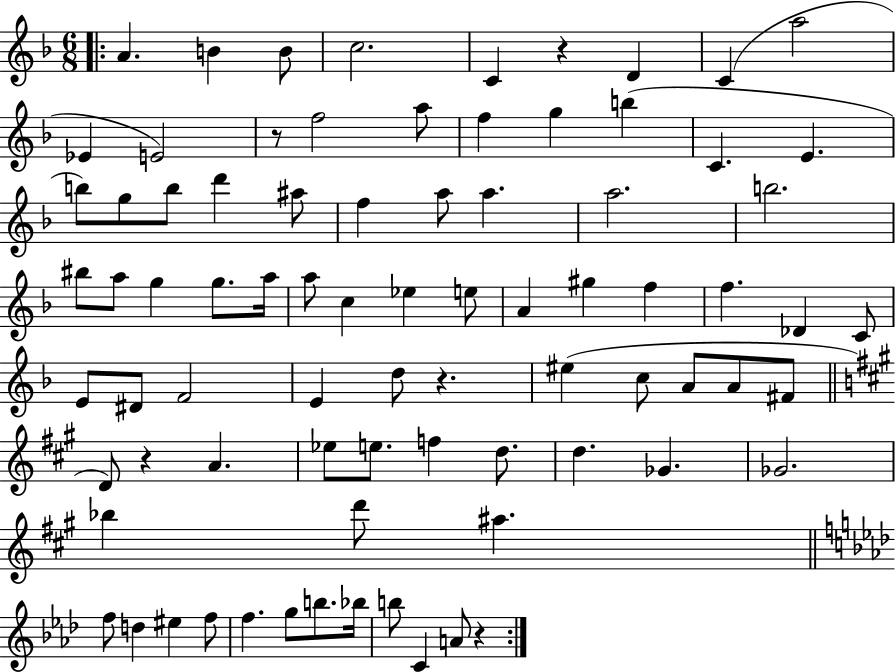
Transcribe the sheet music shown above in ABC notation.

X:1
T:
M:6/8
L:1/8
K:F
|: A3 =B2 =B | c6 | C2 z2 D2 | (C2 a4 |
_E2 =E4) | z f4 a | f2 g2 (=b2 | C3 E3 |
=b) g =b d'2 ^a | f2 a a3 | a6 | =b6 |
^b a g2 g3/2 a/2 | a c2 _e2 =e | A2 ^g2 f2 | f3 _D2 C |
E ^D F4 | E2 d z3 | (^e2 c A A ^F ||
K:A
D) z2 A3 | _e =e3/2 =f2 d3/2 | d3 _G3 | _G6 |
_b2 d' ^a3 ||
K:Ab
f =d2 ^e2 f | f3 g =b3/2 _b/2 | =b C2 =A z2 :|